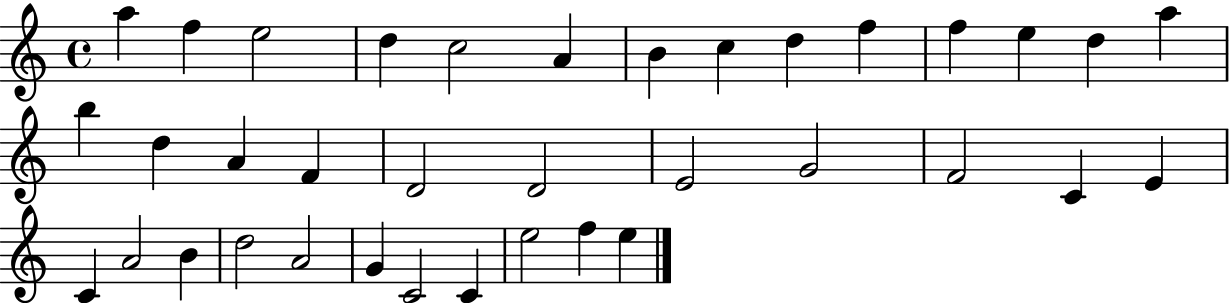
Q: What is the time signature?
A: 4/4